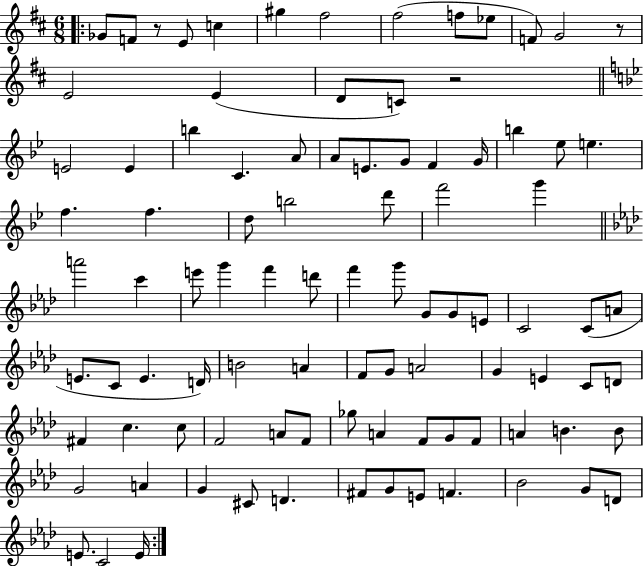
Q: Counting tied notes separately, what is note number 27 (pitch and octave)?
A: Eb5